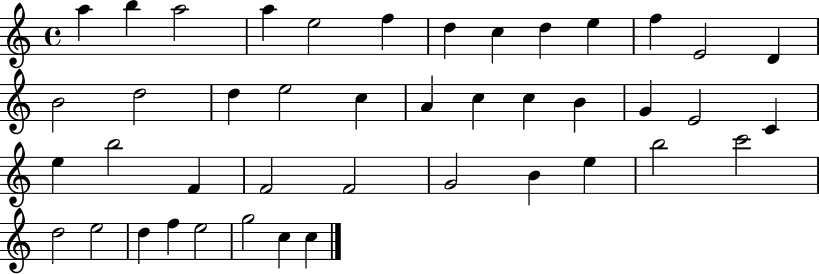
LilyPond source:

{
  \clef treble
  \time 4/4
  \defaultTimeSignature
  \key c \major
  a''4 b''4 a''2 | a''4 e''2 f''4 | d''4 c''4 d''4 e''4 | f''4 e'2 d'4 | \break b'2 d''2 | d''4 e''2 c''4 | a'4 c''4 c''4 b'4 | g'4 e'2 c'4 | \break e''4 b''2 f'4 | f'2 f'2 | g'2 b'4 e''4 | b''2 c'''2 | \break d''2 e''2 | d''4 f''4 e''2 | g''2 c''4 c''4 | \bar "|."
}